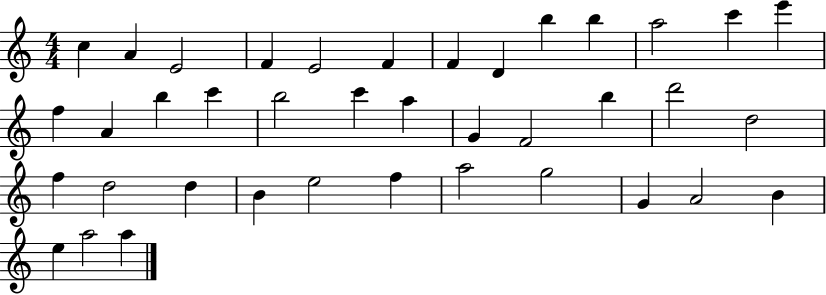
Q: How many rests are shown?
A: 0